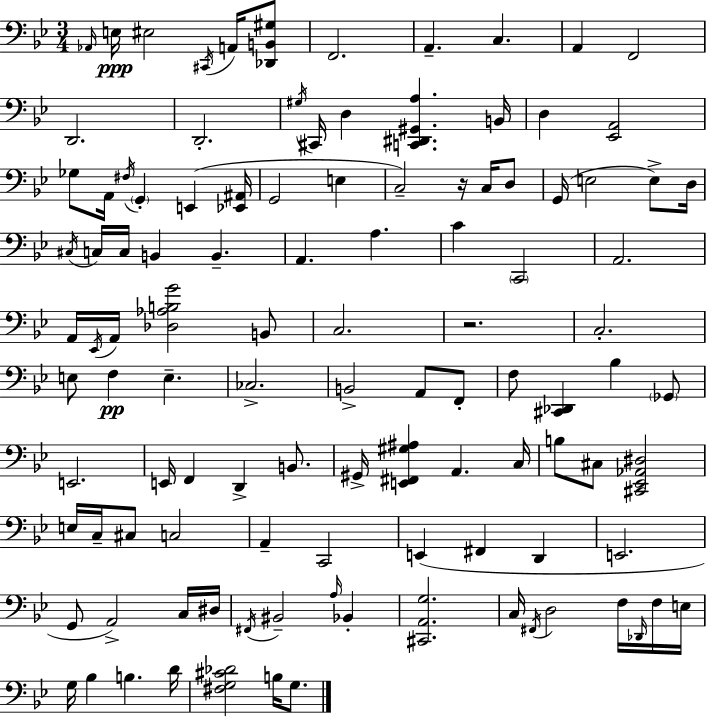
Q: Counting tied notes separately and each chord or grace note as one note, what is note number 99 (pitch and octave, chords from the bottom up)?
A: Db2